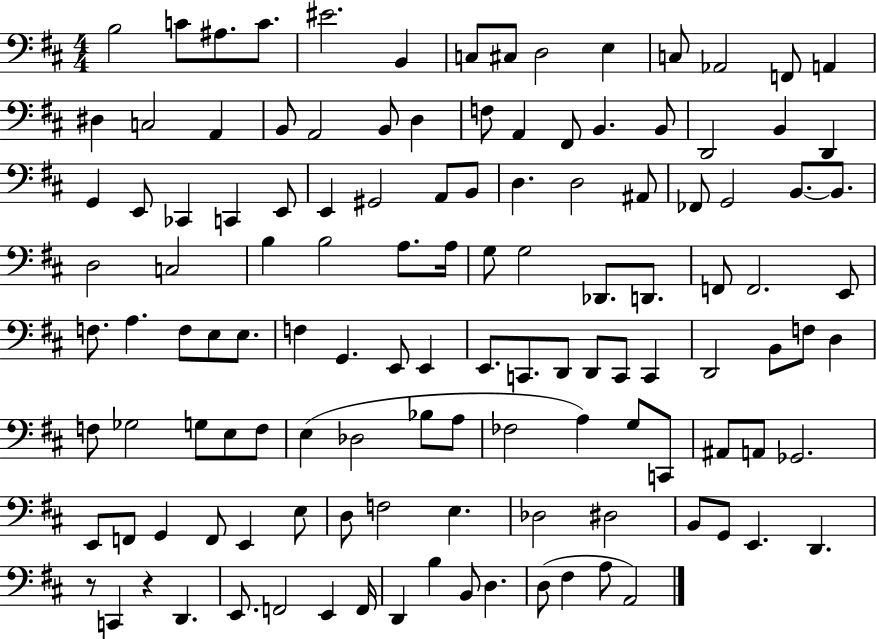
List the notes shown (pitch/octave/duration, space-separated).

B3/h C4/e A#3/e. C4/e. E#4/h. B2/q C3/e C#3/e D3/h E3/q C3/e Ab2/h F2/e A2/q D#3/q C3/h A2/q B2/e A2/h B2/e D3/q F3/e A2/q F#2/e B2/q. B2/e D2/h B2/q D2/q G2/q E2/e Cb2/q C2/q E2/e E2/q G#2/h A2/e B2/e D3/q. D3/h A#2/e Fb2/e G2/h B2/e. B2/e. D3/h C3/h B3/q B3/h A3/e. A3/s G3/e G3/h Db2/e. D2/e. F2/e F2/h. E2/e F3/e. A3/q. F3/e E3/e E3/e. F3/q G2/q. E2/e E2/q E2/e. C2/e. D2/e D2/e C2/e C2/q D2/h B2/e F3/e D3/q F3/e Gb3/h G3/e E3/e F3/e E3/q Db3/h Bb3/e A3/e Fb3/h A3/q G3/e C2/e A#2/e A2/e Gb2/h. E2/e F2/e G2/q F2/e E2/q E3/e D3/e F3/h E3/q. Db3/h D#3/h B2/e G2/e E2/q. D2/q. R/e C2/q R/q D2/q. E2/e. F2/h E2/q F2/s D2/q B3/q B2/e D3/q. D3/e F#3/q A3/e A2/h